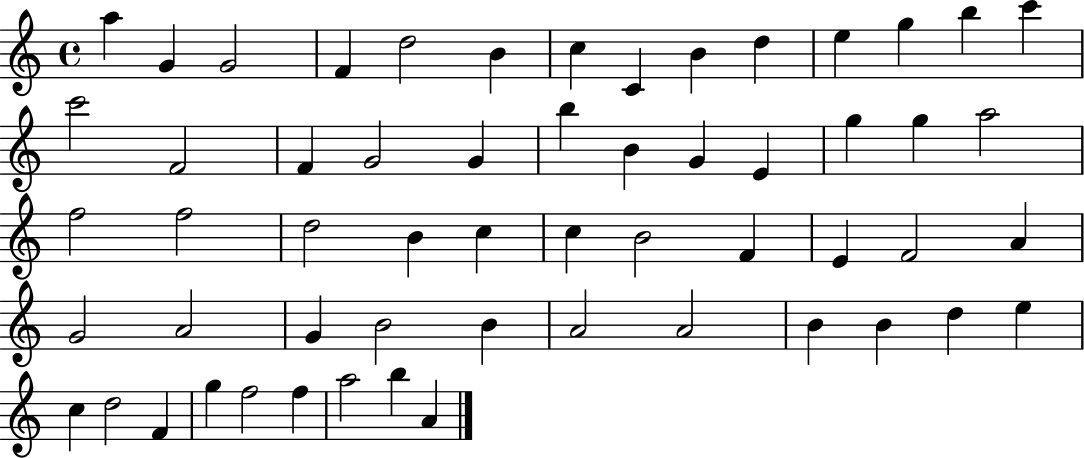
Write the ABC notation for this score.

X:1
T:
M:C
L:1/8
K:C
a2 G2 G4 | F2 d4 B2 | c2 C2 B2 d2 | e2 g2 b2 c'2 |
c'4 F4 | F2 G4 G2 | b2 B2 G2 E2 | g2 g2 a4 |
f4 f4 | d4 B2 c2 | c2 B4 F2 | E2 F4 A2 |
G4 A4 | G2 B4 B2 | A4 A4 | B2 B2 d2 e2 |
c2 d4 F2 | g2 f4 f2 | a4 b2 A2 |]